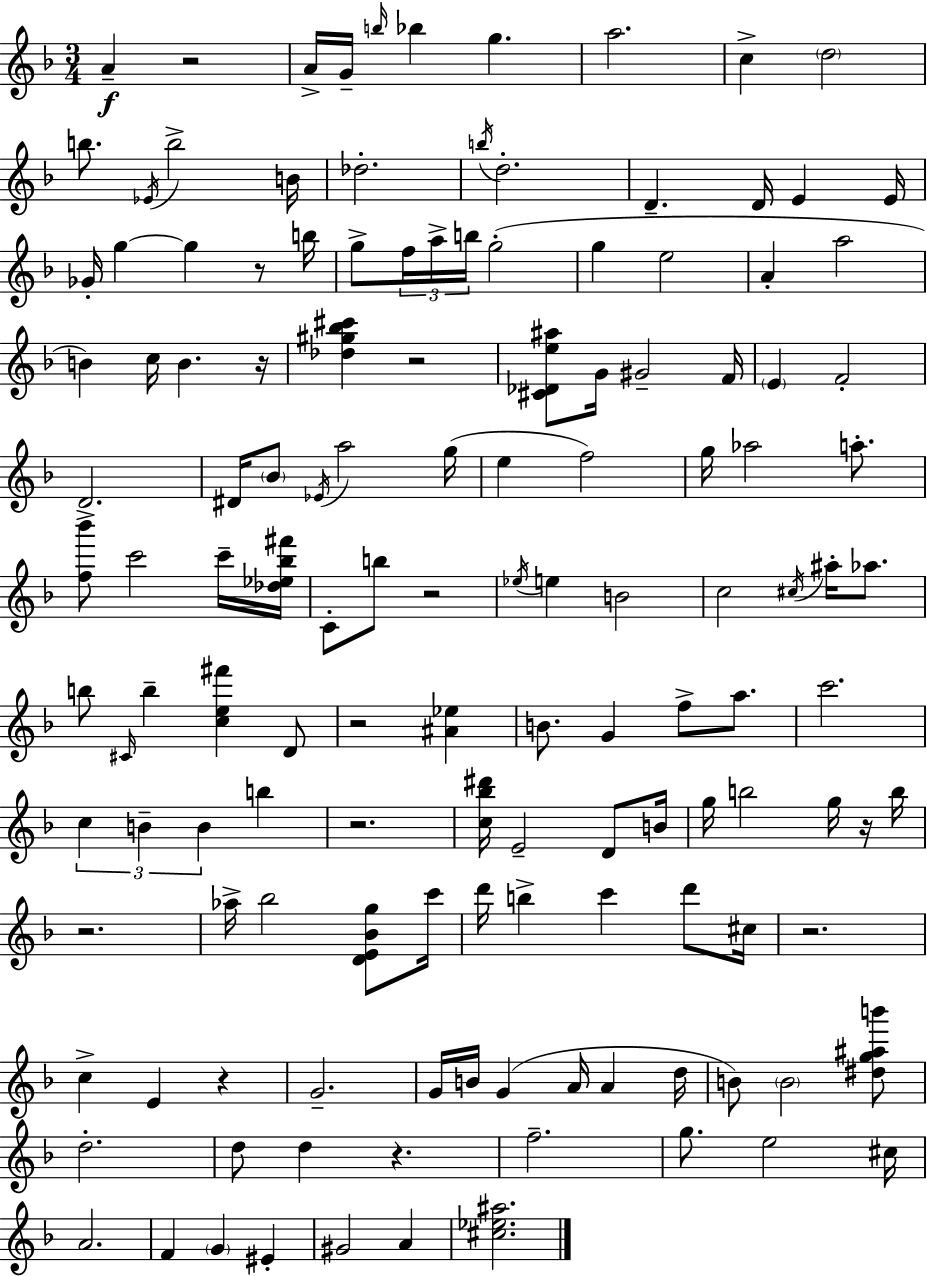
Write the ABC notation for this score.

X:1
T:
M:3/4
L:1/8
K:F
!f!!tenuto!A2 z4 | !accent!A/2 !tenuto!G/2 {=b/2} _b2 g3 | a6 | !accent!c2 d4 |
=b3/2 {/_E/2} !accent!=b4 =B/2 | ._d6 | {/=b/2} .d6 | !tenuto!D3 D/2 E2 E/2 |
._G/2 =g2- =g2 z =b/2 | !accent!g (3f/2 !accent!a/2 =b/2 (.g4 | g2 e4 | .A2 a4 |
=B2) c/2 =B3 z/2 | [_d^gb^c']2 z4 | [^C_De^a] G/2 !tenuto!^G4 F/2 | E2 .F4 |
!accent!D6 | ^D/2 B {/_E/2} a4 (g/2 | e2 f4) | g/2 _a4 .=a3/2 |
[fb'] c'4 !tenuto!c'/2 [_d_eb^f']/2 | .C =b z4 | {/_e/2} =e2 =B4 | c4 {/^c/2} .^a/2 _a3/2 |
=b {^C/2} !tenuto!=b2 [=ce^f']2 D | z4 [^A_e]2 | =B3/2 G2 !accent!f a3/2 | c'6 |
(3c2 !tenuto!=B2 =B2 =b2 | z6 | [cb^d']/2 !tenuto!E4 =D =B/2 | g/2 =b4 g/2 z/2 =b/2 |
z6 | !accent!_a/2 b4 [DEBg] c'/2 | d'/2 !accent!=b2 c'2 d' ^c/2 | z6 |
!accent!c2 E2 z2 | !tenuto!G6 | G/2 =B/2 (G2 A/2 A2 d/2 | =B) =B4 [^dg^a=b'] |
.d6 | d d2 z3 | !tenuto!f6 | g3/2 e4 ^c/2 |
A6 | F2 G2 .^E2 | ^G4 A2 | [^c_e^a]6 |]